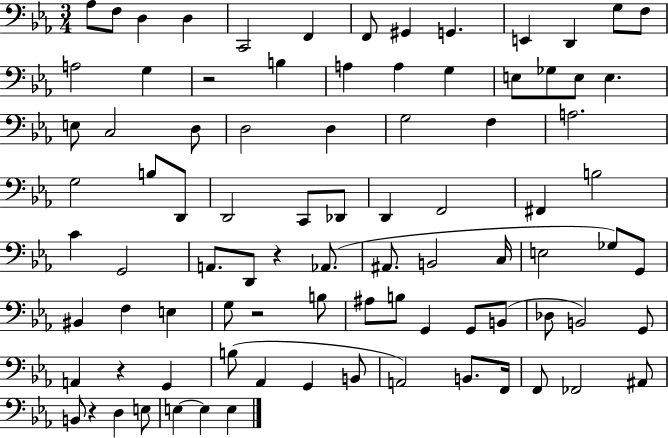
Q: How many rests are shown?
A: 5